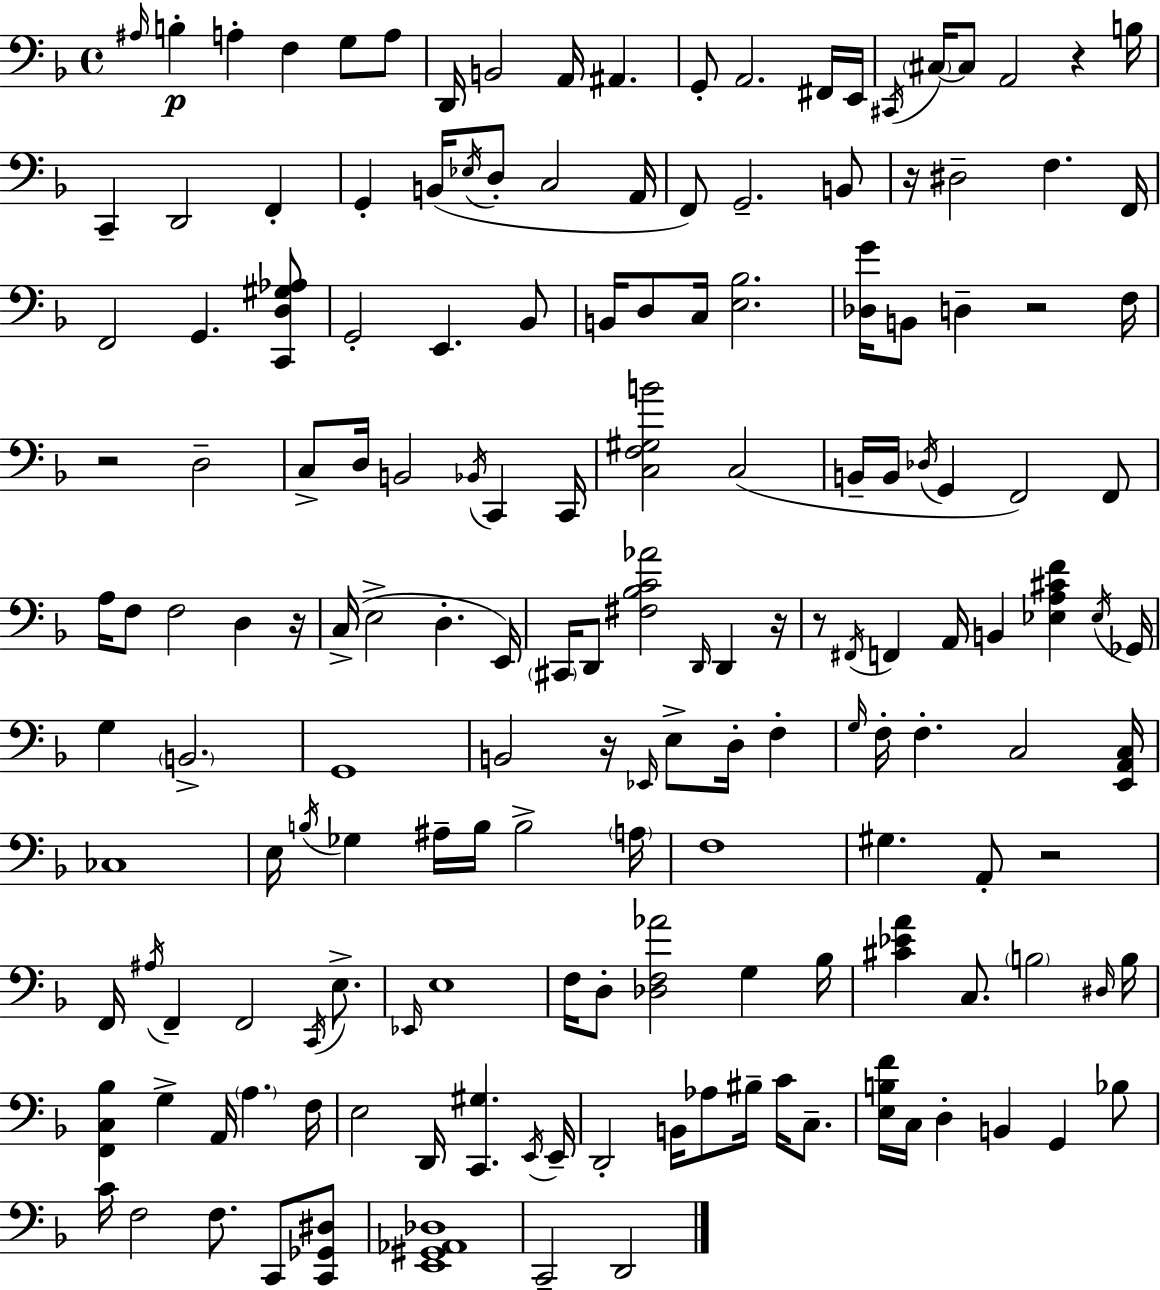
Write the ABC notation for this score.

X:1
T:
M:C
L:1/8
K:F clef=bass
{^A,/2} !p!.=B,2 .=A,2 F,2 G, =A, | D,,/2 =B,,4 A,,/2 ^A,,3 | .G,, A,,6 ^F,,/2 E,,/2 | {/^C,,/2} ^C,/2- ^C, A,,4 z2 =B,/2 |
!tenuto!C,,2 D,,4 .F,,2 | .G,,2 (=B,,/2 {/_E,/2} .D, C,4 A,,/2 | F,,) !tenuto!G,,6 =B,, | z/2 !tenuto!^D,4 F,3 F,,/2 |
F,,4 G,,3 [C,,D,^G,_A,] | .G,,4 E,,3 B,, | =B,,/2 D, C,/2 [E,_B,]6 | [_D,G]/2 =B,, !tenuto!=D,2 z4 F,/2 |
z4 !tenuto!D,4 | !accent!C, D,/2 =B,,4 {/_B,,/2} C,,2 C,,/2 | [C,F,^G,=B]4 (C,4 | !tenuto!=B,,/2 =B,,/2 {/_D,/2} G,,2 F,,4) F,, |
A,/2 F, F,4 D,2 z/2 | (!accent!C,/2 !accent!E,4 .D,3 E,,/2) | ^C,,/2 D,, [^F,B,=C_A]4 {D,,/2} D,,2 z/2 | z {/^F,,/2} =F,,2 A,,/2 =B,,2 [_E,A,^C=F]2 {/_E,/2} _G,,/2 |
G,2 !accent!=B,,6 | G,,8 | =B,,4 z/2 {_E,,/2} !accent!=E, .D,/2 .F,2 | {G,/2} .F,/2 .F,3 C,4 [E,,A,,C,]/2 |
_C,8 | E,/2 {/=B,/2} _G,2 !tenuto!^A,/2 =B,/2 !accent!=B,4 =A,/2 | F,8 | ^G,3 .A,, z4 |
F,,/2 {/^A,/2} !tenuto!F,,2 F,,4 {/C,,/2} !accent!E,3/2 | {_E,,/2} =E,8 | F,/2 .D, [_D,F,_A]4 G,2 B,/2 | [^C_EA]2 =C,3/2 =B,4 {^D,/2} =B,/2 |
[F,,C,B,]2 !accent!G,2 A,,/2 A,3 F,/2 | E,4 D,,/2 [C,,^G,]3 {/E,,/2} !tenuto!E,,/2 | .D,,4 =B,,/2 _A, !tenuto!^B,/2 C/2 !tenuto!C,3/2 | [E,=B,F]/2 C,/2 .D,2 =B,,2 G,,2 _B, |
C/2 F,4 F,3/2 C,, [C,,_G,,^D,] | [E,,^G,,_A,,_D,]8 | !tenuto!C,,4 D,,4 |]